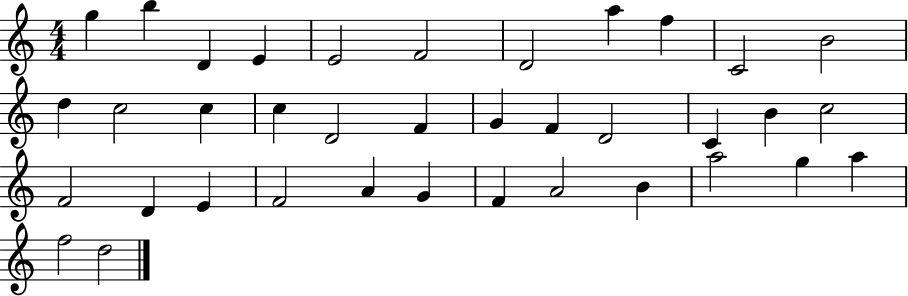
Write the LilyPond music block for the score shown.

{
  \clef treble
  \numericTimeSignature
  \time 4/4
  \key c \major
  g''4 b''4 d'4 e'4 | e'2 f'2 | d'2 a''4 f''4 | c'2 b'2 | \break d''4 c''2 c''4 | c''4 d'2 f'4 | g'4 f'4 d'2 | c'4 b'4 c''2 | \break f'2 d'4 e'4 | f'2 a'4 g'4 | f'4 a'2 b'4 | a''2 g''4 a''4 | \break f''2 d''2 | \bar "|."
}